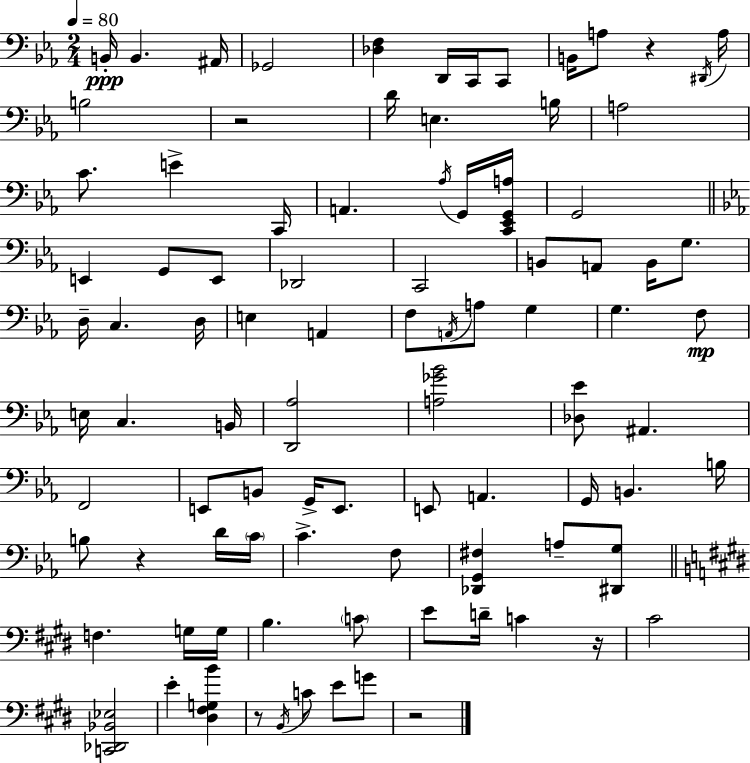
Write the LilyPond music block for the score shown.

{
  \clef bass
  \numericTimeSignature
  \time 2/4
  \key ees \major
  \tempo 4 = 80
  b,16-.\ppp b,4. ais,16 | ges,2 | <des f>4 d,16 c,16 c,8 | b,16 a8 r4 \acciaccatura { dis,16 } a16 | \break b2 | r2 | d'16 e4. b16 | a2 | \break c'8. e'4-> c,16 | a,4. \acciaccatura { aes16 } g,16 <c, ees, g, a>16 | g,2 | \bar "||" \break \key ees \major e,4 g,8 e,8 | des,2 | c,2 | b,8 a,8 b,16 g8. | \break d16-- c4. d16 | e4 a,4 | f8 \acciaccatura { a,16 } a8 g4 | g4. f8\mp | \break e16 c4. b,16 | <d, aes>2 | <a ges' bes'>2 | <des ees'>8 ais,4. | \break f,2 | e,8 b,8 g,16-> e,8. | e,8 a,4. | g,16 b,4. b16 | \break b8 r4 d'16 \parenthesize c'16 | c'4.-> f8 | <des, g, fis>4 a8-- <dis, g>8 | \bar "||" \break \key e \major f4. g16 g16 | b4. \parenthesize c'8 | e'8 d'16-- c'4 r16 | cis'2 | \break <c, des, bes, ees>2 | e'4-. <dis fis g b'>4 | r8 \acciaccatura { b,16 } c'8 e'8 g'8 | r2 | \break \bar "|."
}